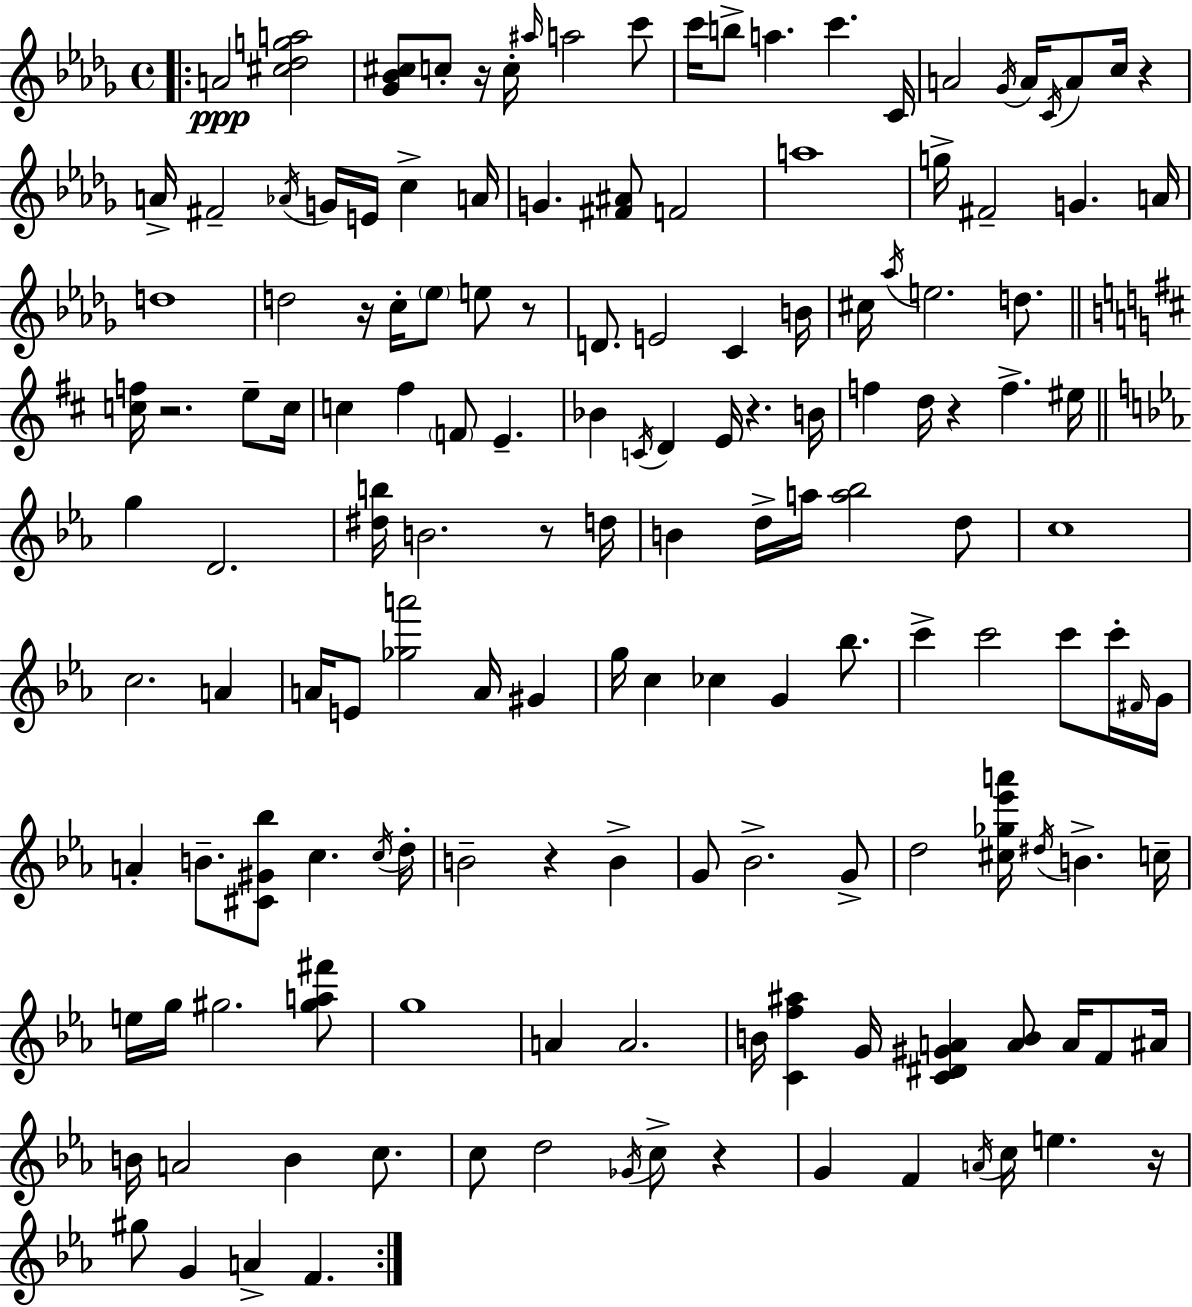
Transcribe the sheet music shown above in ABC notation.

X:1
T:
M:C
L:1/8
K:Bbm
|: !ppp!=A4 [^cd=g=a]4 | [GB^c] .=c z/2 .=c/2 {^a/2} =a4 =c' | c'/2 !accent!=b =a3 c'3 C/2 | =A4 {/G/2} =A/2 {/C/2} =A c/2 z2 |
!accent!=A/2 !tenuto!^F4 {/_A/2} =G/2 =E/2 !accent!c2 =A/2 | =G3 [^F^A] =F4 | =a8 | !accent!=g/2 !tenuto!^F4 =G3 =A/2 |
=d8 | =d4 z/2 .c/2 e =e z | =D3/2 =E4 C2 =B/2 | ^c/2 {/a/2} =e6 =d3/2 ||
K:D
[=c=f]/2 z6 !tenuto!e =c/2 | =c2 f2 =F !tenuto!E3 | _B2 {/=C/2} D2 E/2 z3 =B/2 | =f2 d/2 z2 !accent!=f3 ^e/2 ||
K:Cm
g2 D6 | [^d=b]/2 =B6 z =d/2 | =B2 !accent!d/2 =a/2 [=a_b]4 d | c8 |
c6 =A2 | =A/2 =E [_g=a']4 =A/2 ^G2 | g/2 c2 _c2 G2 b3/2 | !accent!c'2 c'4 c' .c'/2 {^F/2} G/2 |
.=A2 !tenuto!=B3/2 [^C^G_b] =c3 {/=c/2} .d/2 | !tenuto!=B4 z2 !accent!=B2 | G !accent!B6 !accent!G | d4 [^c_ge'=a']/2 {/^d/2} !accent!=B3 !tenuto!=c/2 |
=e/2 g/2 ^g6 [^g=a^f'] | g8 | =A2 =A6 | =B/2 [Cf^a]2 G/2 [C^D^G=A]2 [=A=B] =A/2 F ^A/2 |
=B/2 =A4 =B2 c3/2 | c d4 {/_G/2} !accent!c z2 | G2 F2 {/=A/2} c/2 =e3 z/2 | ^g =G2 !accent!=A2 F3 :|